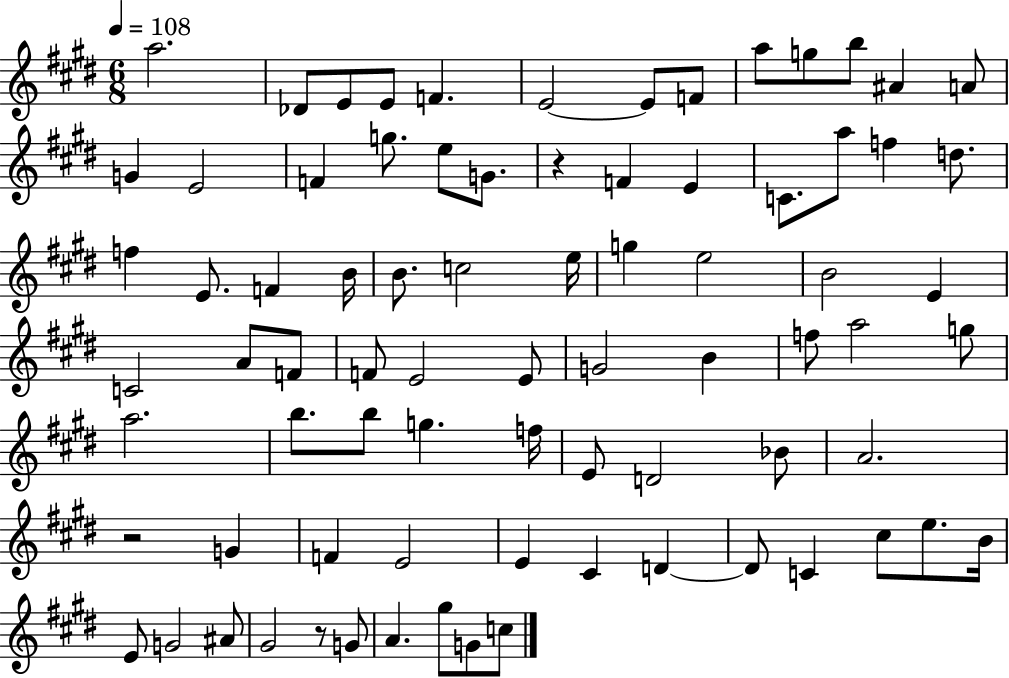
A5/h. Db4/e E4/e E4/e F4/q. E4/h E4/e F4/e A5/e G5/e B5/e A#4/q A4/e G4/q E4/h F4/q G5/e. E5/e G4/e. R/q F4/q E4/q C4/e. A5/e F5/q D5/e. F5/q E4/e. F4/q B4/s B4/e. C5/h E5/s G5/q E5/h B4/h E4/q C4/h A4/e F4/e F4/e E4/h E4/e G4/h B4/q F5/e A5/h G5/e A5/h. B5/e. B5/e G5/q. F5/s E4/e D4/h Bb4/e A4/h. R/h G4/q F4/q E4/h E4/q C#4/q D4/q D4/e C4/q C#5/e E5/e. B4/s E4/e G4/h A#4/e G#4/h R/e G4/e A4/q. G#5/e G4/e C5/e